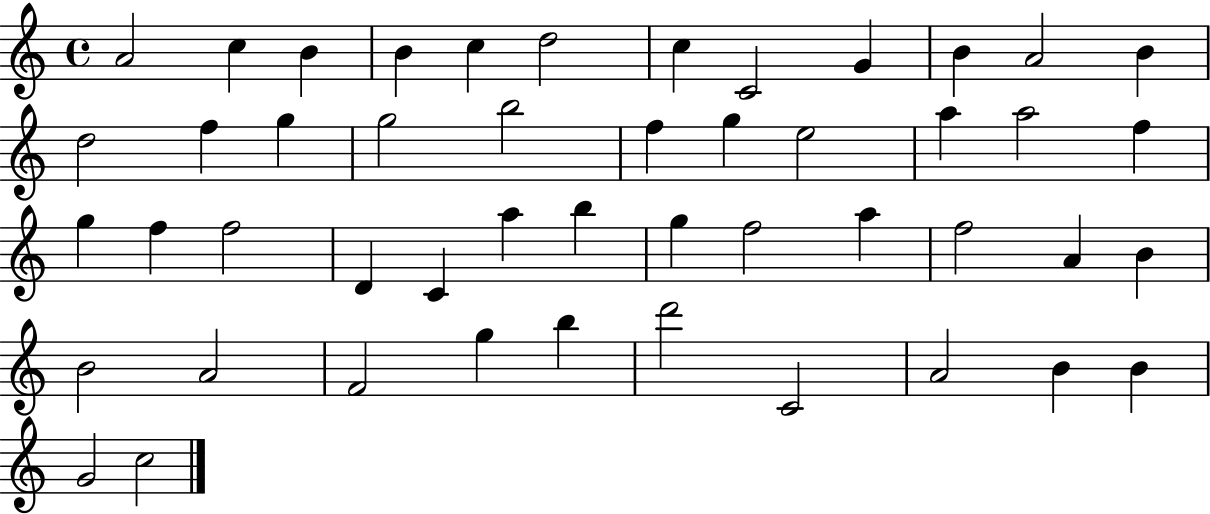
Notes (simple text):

A4/h C5/q B4/q B4/q C5/q D5/h C5/q C4/h G4/q B4/q A4/h B4/q D5/h F5/q G5/q G5/h B5/h F5/q G5/q E5/h A5/q A5/h F5/q G5/q F5/q F5/h D4/q C4/q A5/q B5/q G5/q F5/h A5/q F5/h A4/q B4/q B4/h A4/h F4/h G5/q B5/q D6/h C4/h A4/h B4/q B4/q G4/h C5/h